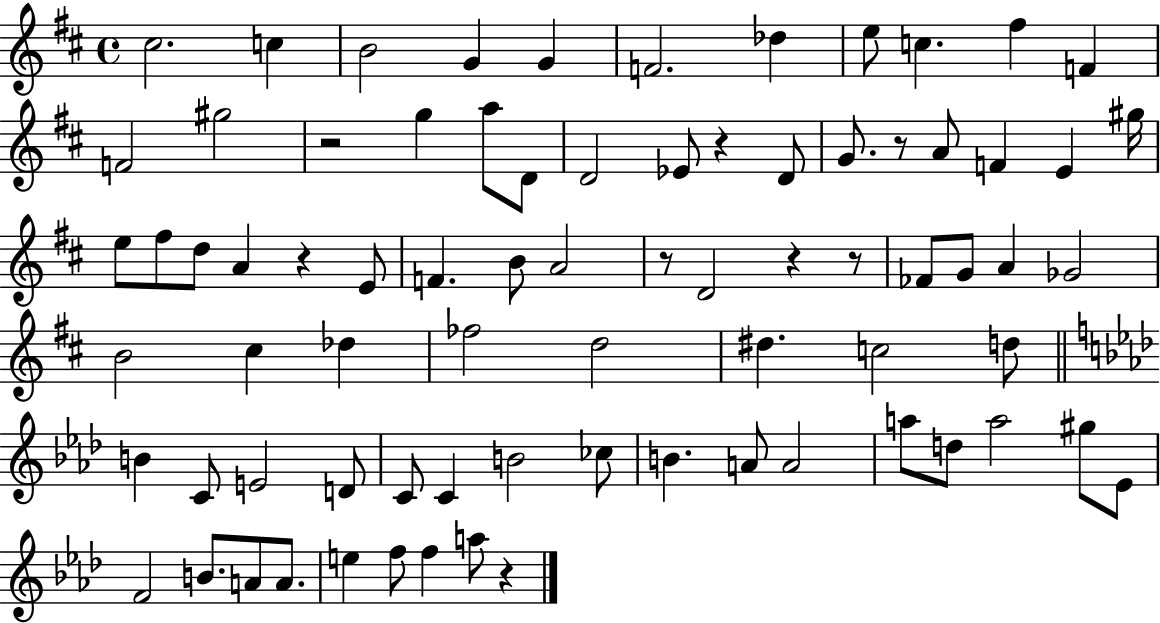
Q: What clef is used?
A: treble